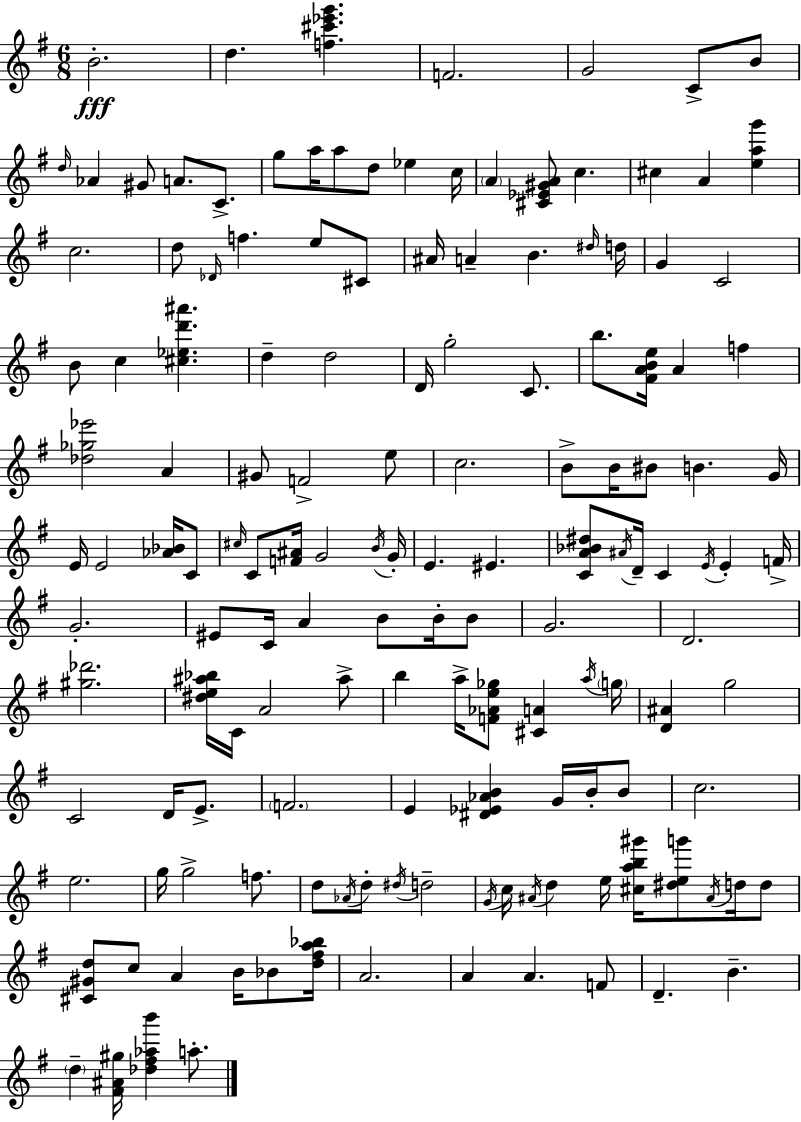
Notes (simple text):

B4/h. D5/q. [F5,C#6,Eb6,G6]/q. F4/h. G4/h C4/e B4/e {D5/s} Ab4/q G#4/e A4/e. C4/e. G5/e A5/s A5/e D5/e Eb5/q C5/s A4/q [C#4,Eb4,G#4,A4]/e C5/q. C#5/q A4/q [E5,A5,G6]/q C5/h. D5/e {Db4/s} F5/q. E5/e C#4/e A#4/s A4/q B4/q. {D#5/s} D5/s G4/q C4/h B4/e C5/q [C#5,Eb5,D6,A#6]/q. D5/q D5/h D4/s G5/h C4/e. B5/e. [F#4,A4,B4,E5]/s A4/q F5/q [Db5,Gb5,Eb6]/h A4/q G#4/e F4/h E5/e C5/h. B4/e B4/s B#4/e B4/q. G4/s E4/s E4/h [Ab4,Bb4]/s C4/e {C#5/s} C4/e [F4,A#4]/s G4/h {B4/s} G4/s E4/q. E#4/q. [C4,A4,Bb4,D#5]/e {A#4/s} D4/s C4/q {E4/s} E4/q F4/s G4/h. E#4/e C4/s A4/q B4/e B4/s B4/e G4/h. D4/h. [G#5,Db6]/h. [D#5,E5,A#5,Bb5]/s C4/s A4/h A#5/e B5/q A5/s [F4,Ab4,E5,Gb5]/e [C#4,A4]/q {A5/s} G5/s [D4,A#4]/q G5/h C4/h D4/s E4/e. F4/h. E4/q [D#4,Eb4,Ab4,B4]/q G4/s B4/s B4/e C5/h. E5/h. G5/s G5/h F5/e. D5/e {Ab4/s} D5/e {D#5/s} D5/h {G4/s} C5/s {A#4/s} D5/q E5/s [C#5,A5,B5,G#6]/s [D#5,E5,G6]/e {A#4/s} D5/s D5/e [C#4,G#4,D5]/e C5/e A4/q B4/s Bb4/e [D5,F#5,A5,Bb5]/s A4/h. A4/q A4/q. F4/e D4/q. B4/q. D5/q [F#4,A#4,G#5]/s [Db5,F#5,Ab5,B6]/q A5/e.